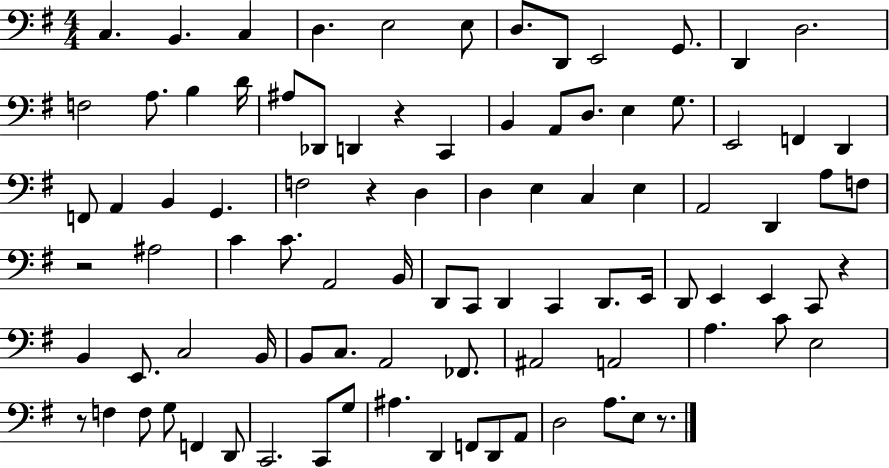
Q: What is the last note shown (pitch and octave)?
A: E3